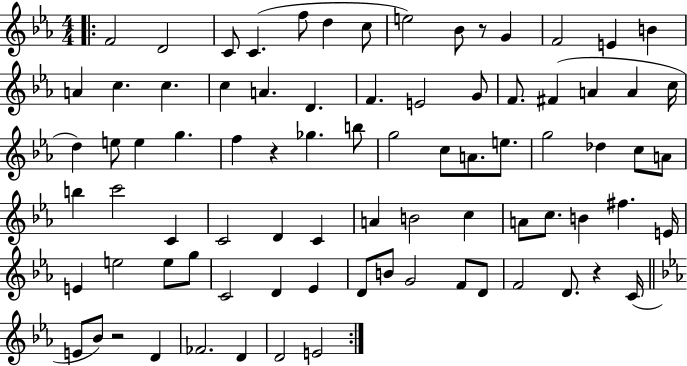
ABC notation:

X:1
T:
M:4/4
L:1/8
K:Eb
|: F4 D4 | C (C3 f d2 c | =e4) B z G2 | F4 =E2 =B2 |
=A2 c3 c3 | c2 =A3 D3 | F3 =E4 G | F3/2 (^F2 =A2 =A2 c/2 |
d2) =e =e2 g3 | f2 z2 _g3 =b | g4 c =A3/2 =e3/2 | g4 _d2 c =A |
=b2 c'4 C2 | C4 D2 C2 | =A2 =B4 c2 | =A c3/2 =B2 ^f3 =E/2 |
=E2 =e4 =e g | C4 D2 E2 | D =B G4 F D | F4 D3/2 z2 (C/2 ||
K:Cm
=E B) z4 D2 | _F6 D2 | D4 =E4 :|